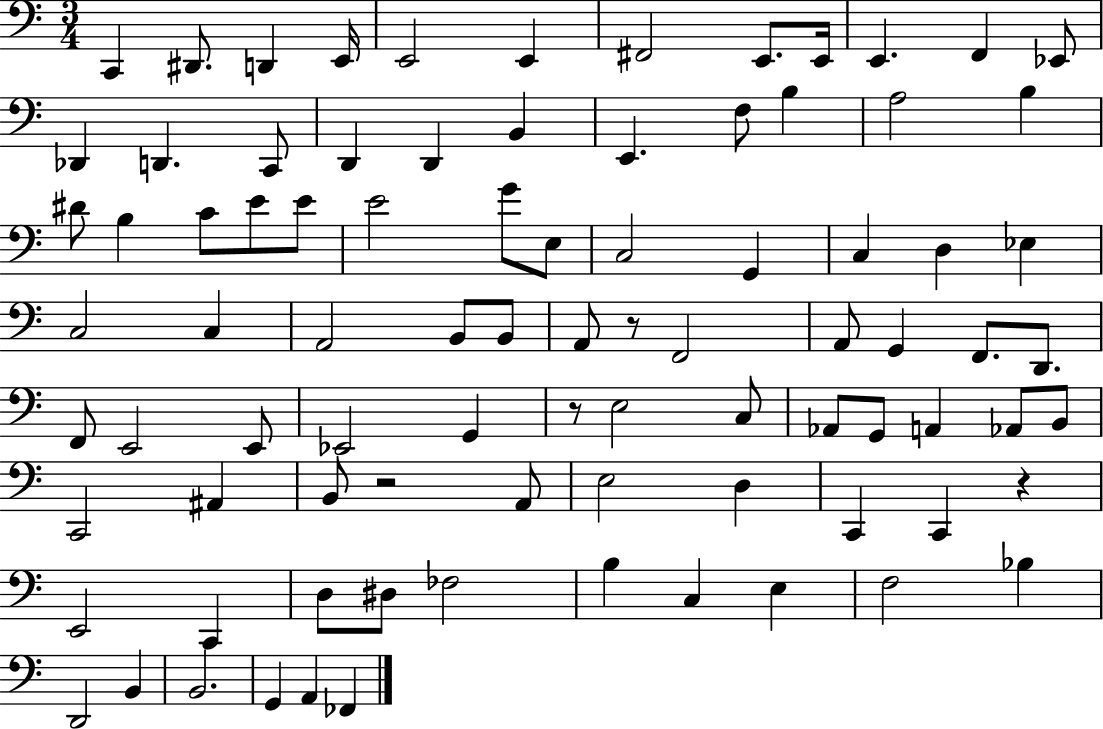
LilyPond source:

{
  \clef bass
  \numericTimeSignature
  \time 3/4
  \key c \major
  c,4 dis,8. d,4 e,16 | e,2 e,4 | fis,2 e,8. e,16 | e,4. f,4 ees,8 | \break des,4 d,4. c,8 | d,4 d,4 b,4 | e,4. f8 b4 | a2 b4 | \break dis'8 b4 c'8 e'8 e'8 | e'2 g'8 e8 | c2 g,4 | c4 d4 ees4 | \break c2 c4 | a,2 b,8 b,8 | a,8 r8 f,2 | a,8 g,4 f,8. d,8. | \break f,8 e,2 e,8 | ees,2 g,4 | r8 e2 c8 | aes,8 g,8 a,4 aes,8 b,8 | \break c,2 ais,4 | b,8 r2 a,8 | e2 d4 | c,4 c,4 r4 | \break e,2 c,4 | d8 dis8 fes2 | b4 c4 e4 | f2 bes4 | \break d,2 b,4 | b,2. | g,4 a,4 fes,4 | \bar "|."
}